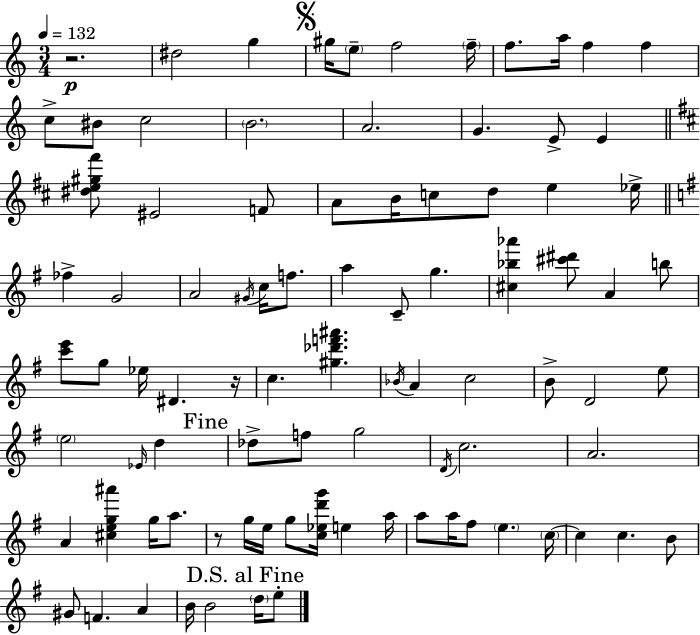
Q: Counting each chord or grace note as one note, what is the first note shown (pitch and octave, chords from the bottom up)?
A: D#5